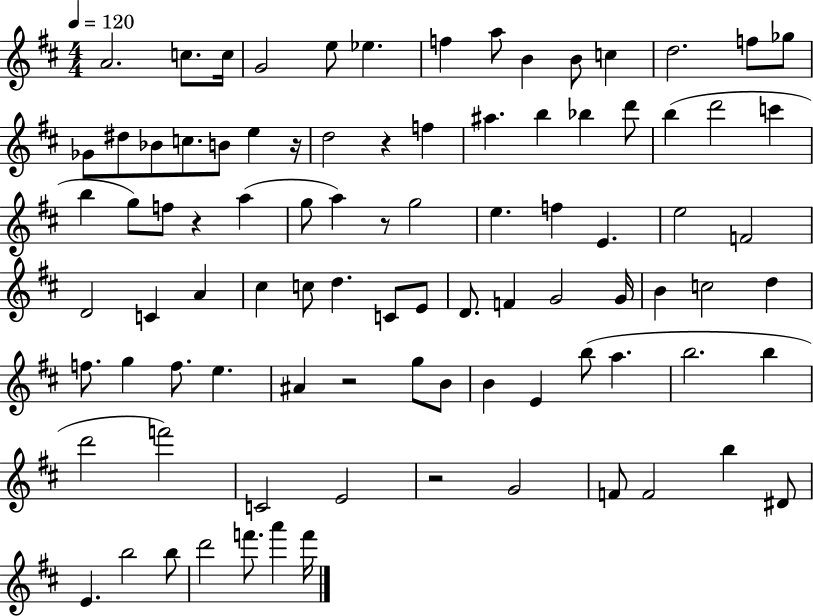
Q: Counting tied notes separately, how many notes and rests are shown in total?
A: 91